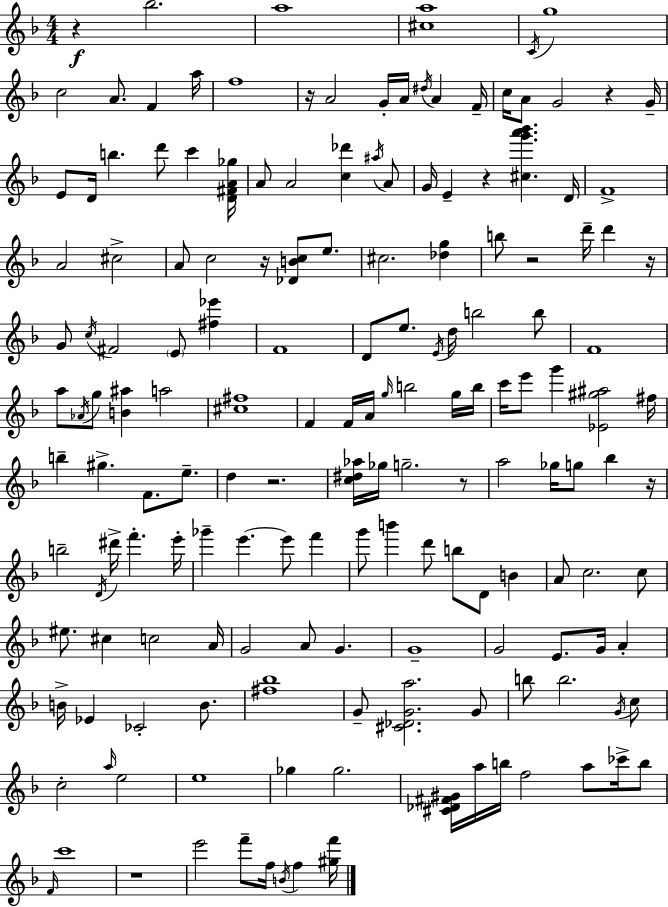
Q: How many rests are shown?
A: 11